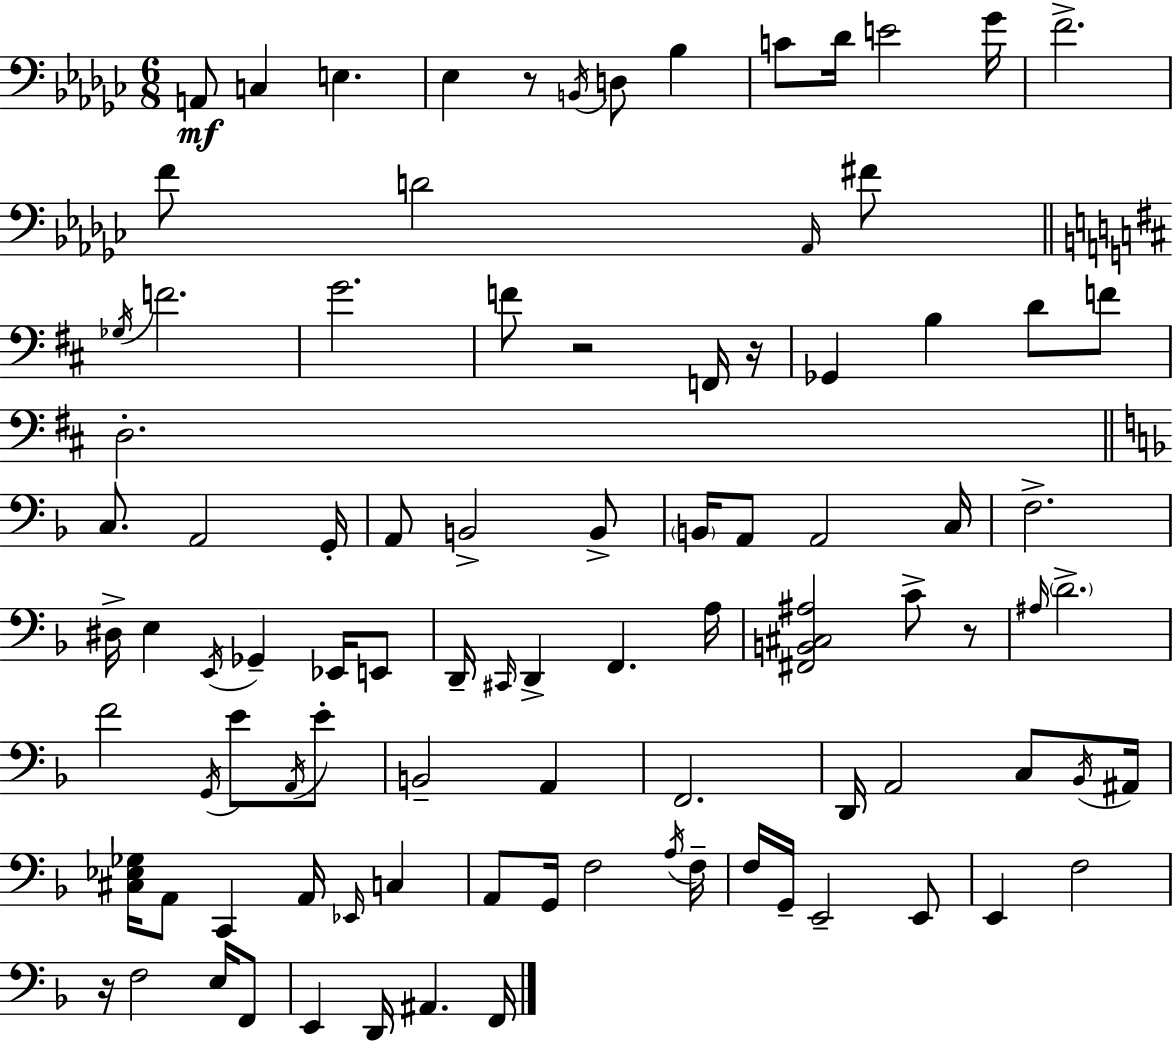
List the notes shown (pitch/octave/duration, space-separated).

A2/e C3/q E3/q. Eb3/q R/e {B2/s} D3/e Bb3/q C4/e Db4/s E4/h Gb4/s F4/h. F4/e D4/h {Ab2/s} F#4/e {Gb3/s} F4/h. G4/h. F4/e R/h F2/s R/s Gb2/q B3/q D4/e F4/e D3/h. C3/e. A2/h G2/s A2/e B2/h B2/e B2/s A2/e A2/h C3/s F3/h. D#3/s E3/q {E2/s} Gb2/q Eb2/s E2/e D2/s {C#2/s} D2/q F2/q. A3/s [F#2,B2,C#3,A#3]/h C4/e R/e {A#3/s} D4/h. F4/h {G2/s} E4/e {A2/s} E4/e B2/h A2/q F2/h. D2/s A2/h C3/e {Bb2/s} A#2/s [C#3,Eb3,Gb3]/s A2/e C2/q A2/s {Eb2/s} C3/q A2/e G2/s F3/h {A3/s} F3/s F3/s G2/s E2/h E2/e E2/q F3/h R/s F3/h E3/s F2/e E2/q D2/s A#2/q. F2/s